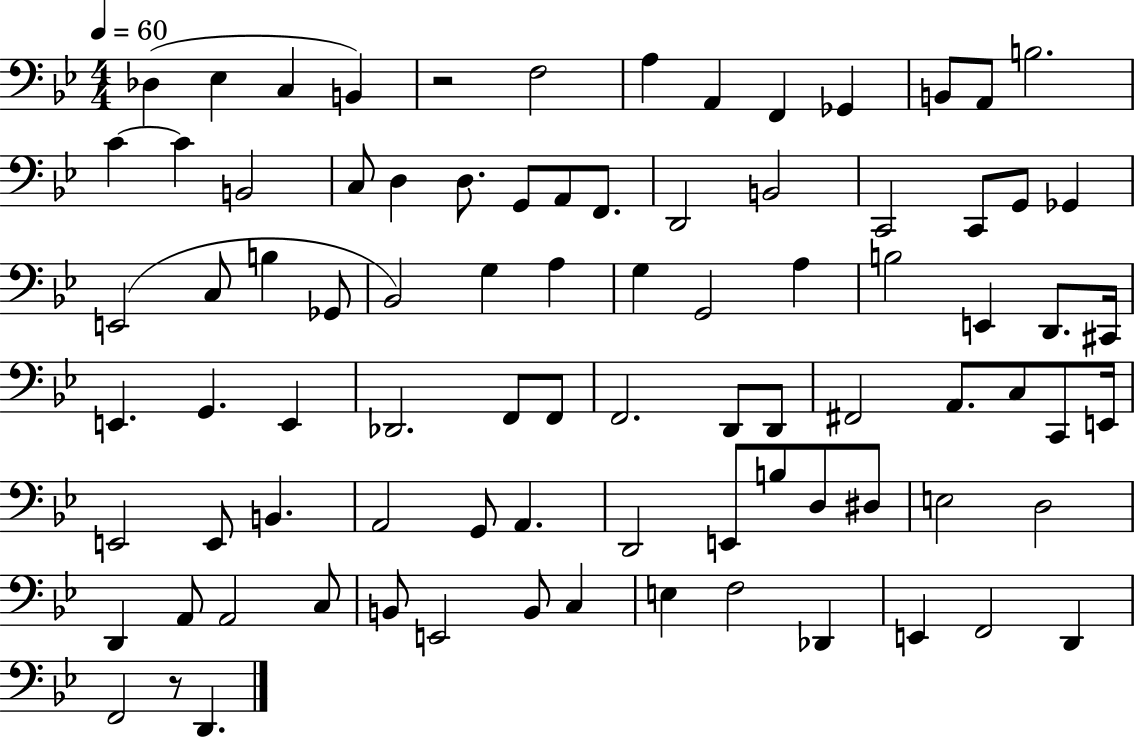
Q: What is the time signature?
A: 4/4